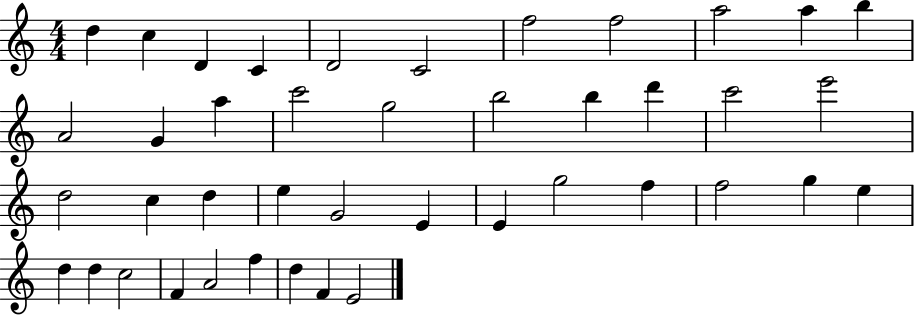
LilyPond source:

{
  \clef treble
  \numericTimeSignature
  \time 4/4
  \key c \major
  d''4 c''4 d'4 c'4 | d'2 c'2 | f''2 f''2 | a''2 a''4 b''4 | \break a'2 g'4 a''4 | c'''2 g''2 | b''2 b''4 d'''4 | c'''2 e'''2 | \break d''2 c''4 d''4 | e''4 g'2 e'4 | e'4 g''2 f''4 | f''2 g''4 e''4 | \break d''4 d''4 c''2 | f'4 a'2 f''4 | d''4 f'4 e'2 | \bar "|."
}